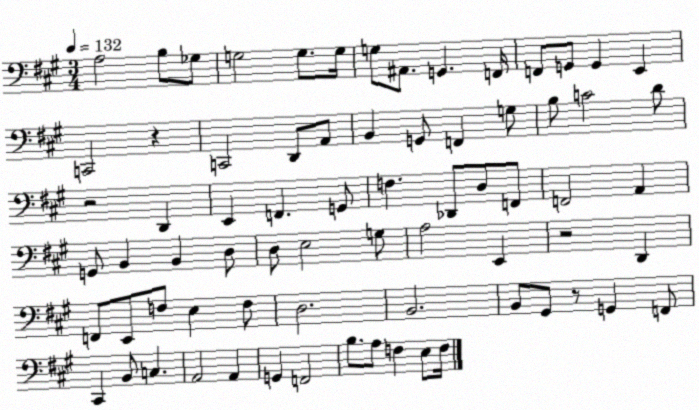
X:1
T:
M:3/4
L:1/8
Q:1/4=132
K:A clef=bass
A,4 B, _G, | =G,4 =G,3/2 =G,/2 | =G, ^A,,3/2 =G,,3 =F,,/2 | =F,, =G,, =G,,2 E,,2 |
=C,,4 z2 | =C,,4 D,, A,, | B,,2 =G,, =F,,2 =G, | B, =C4 D |
z4 D,,2 | E,,2 =F,,3 =G,, | =F,3 _D,, =D, =F,, | =F,,4 A,,2 |
=G,, B,,2 B,,2 D, | D, E,4 =G, | A,4 E,,2 | z4 D,,2 |
=F,, E,, =F, E,2 =F, | D,6 | B,,6 | B,, G,, z =G,,2 =F,, |
C,,2 B,, =C,3 | A,,4 A,,2 | =G,,2 =F,,4 | B,3/2 A, =F,2 E, =F,/2 |]